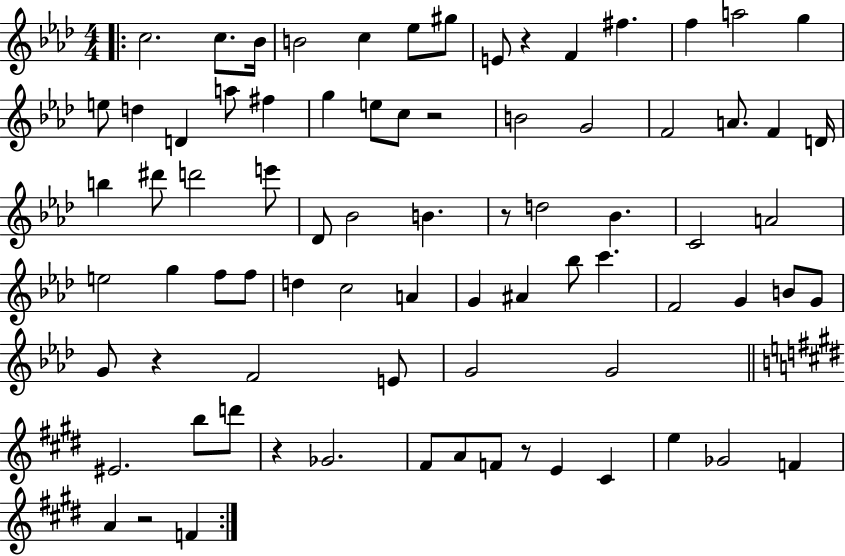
C5/h. C5/e. Bb4/s B4/h C5/q Eb5/e G#5/e E4/e R/q F4/q F#5/q. F5/q A5/h G5/q E5/e D5/q D4/q A5/e F#5/q G5/q E5/e C5/e R/h B4/h G4/h F4/h A4/e. F4/q D4/s B5/q D#6/e D6/h E6/e Db4/e Bb4/h B4/q. R/e D5/h Bb4/q. C4/h A4/h E5/h G5/q F5/e F5/e D5/q C5/h A4/q G4/q A#4/q Bb5/e C6/q. F4/h G4/q B4/e G4/e G4/e R/q F4/h E4/e G4/h G4/h E#4/h. B5/e D6/e R/q Gb4/h. F#4/e A4/e F4/e R/e E4/q C#4/q E5/q Gb4/h F4/q A4/q R/h F4/q